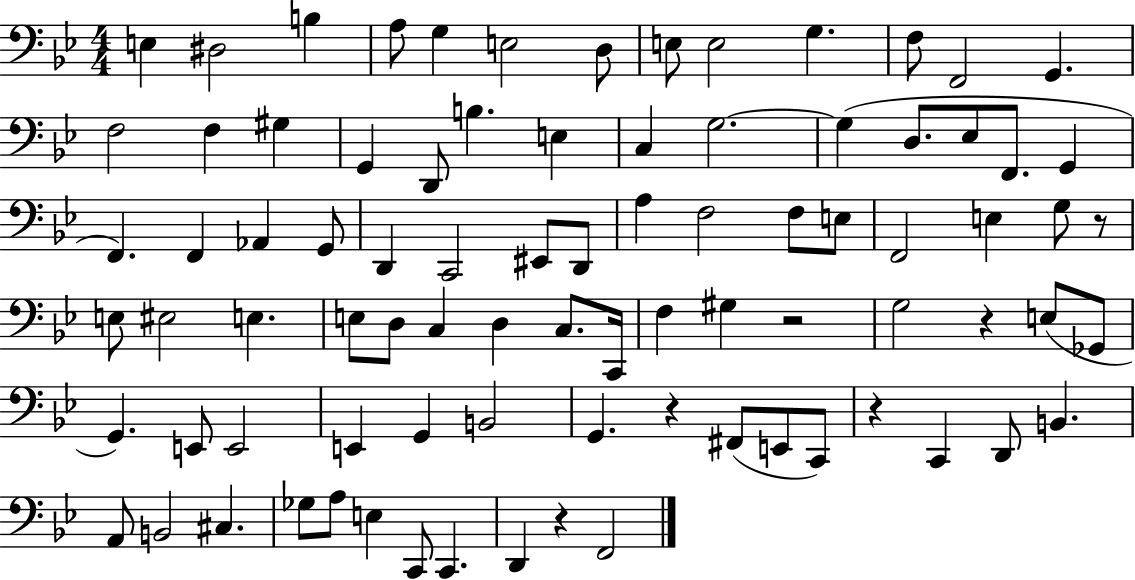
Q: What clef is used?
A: bass